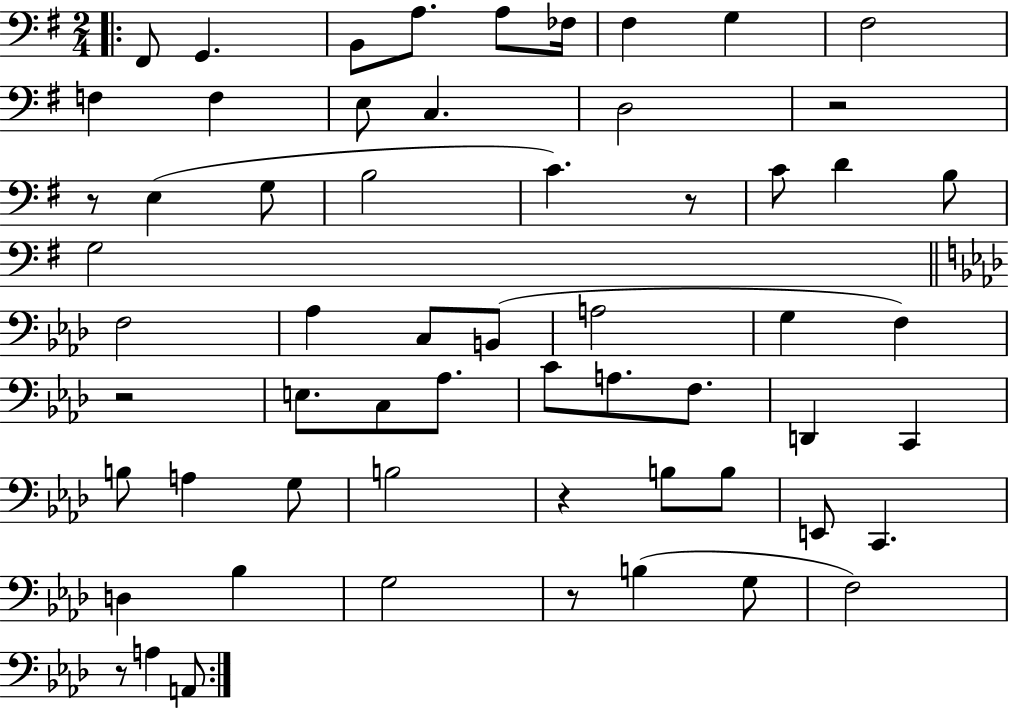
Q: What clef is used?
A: bass